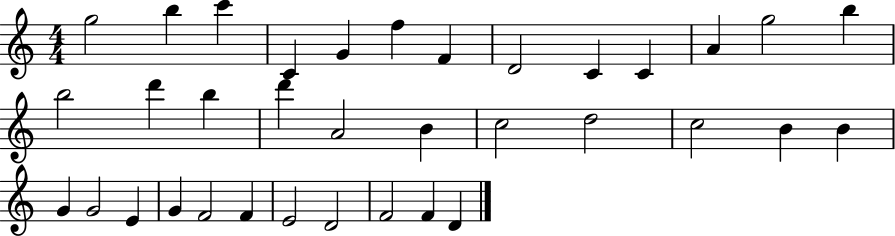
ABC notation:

X:1
T:
M:4/4
L:1/8
K:C
g4 b2 c'2 | C2 G2 f2 F2 | D4 C2 C2 | A2 g4 b2 |
b4 d'2 b2 | d'2 A4 B2 | c4 d4 | c4 B2 B2 |
G2 G4 E2 | G2 F4 F2 | E4 D4 | F4 F2 D2 |]